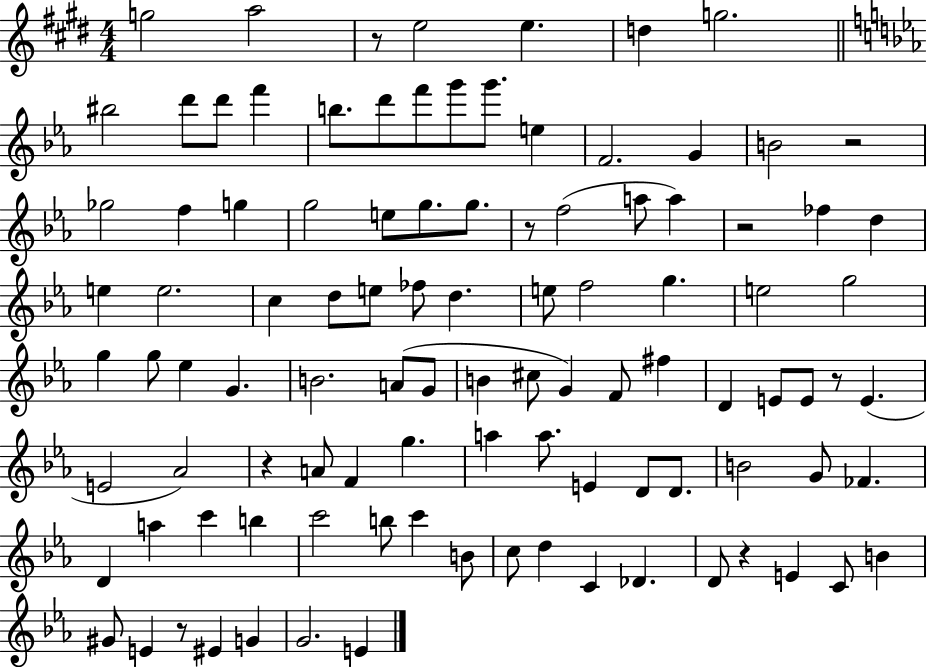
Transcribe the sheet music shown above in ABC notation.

X:1
T:
M:4/4
L:1/8
K:E
=g4 a4 | z e4 e3 | =d2 =g6 ||
K:Eb
^b4 d' d' f'2 | =b3/2 d' f' g' g'3/2 =e2 | F6 G2 | =B4 z4 |
_g4 f2 =g2 | g4 =e g3/2 g3/2 | z (f4 =a =a2) | z4 _f2 d2 |
=e2 =e6 | c2 d =e _f d3 | =e f4 g3 | =e4 g4 |
g2 g e2 G3 | =B6 (=A G | =B2 ^c G2) F ^f2 | D2 =E =E z (=E3 |
=E4 A4) | z2 =A F2 g3 | =a2 =a3/2 =E2 D D3/2 | =B4 G _F3 |
D2 =a2 c'2 =b2 | c'4 =b c'2 =B | c d2 C2 _D3 | D z2 =E2 C =B2 |
^G =E2 z ^E2 =G2 | G6 =E2 |]